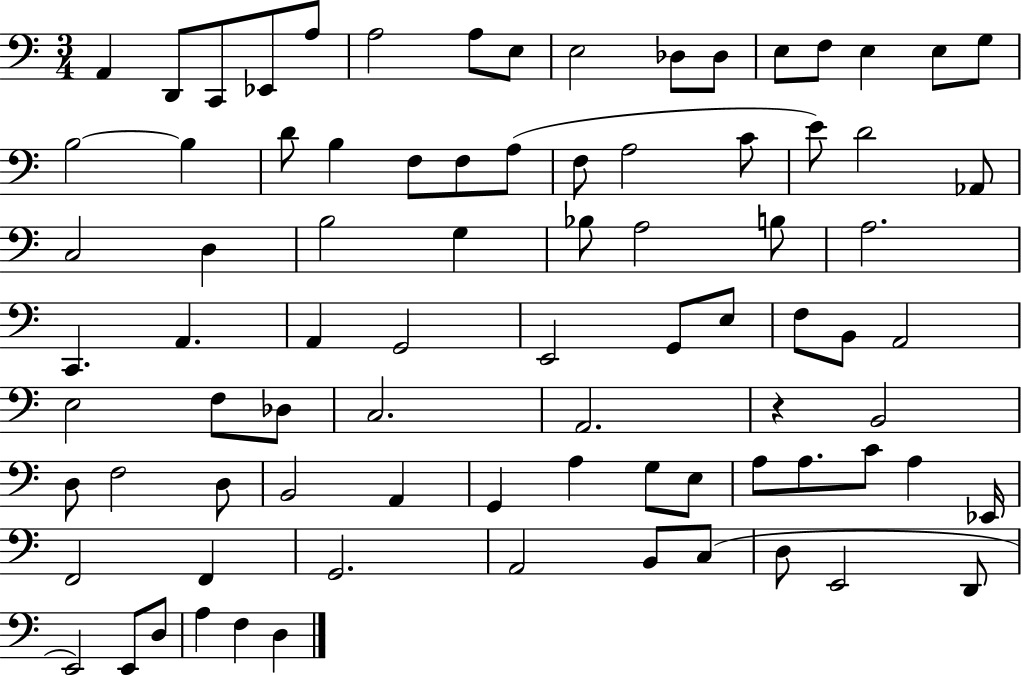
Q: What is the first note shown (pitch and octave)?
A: A2